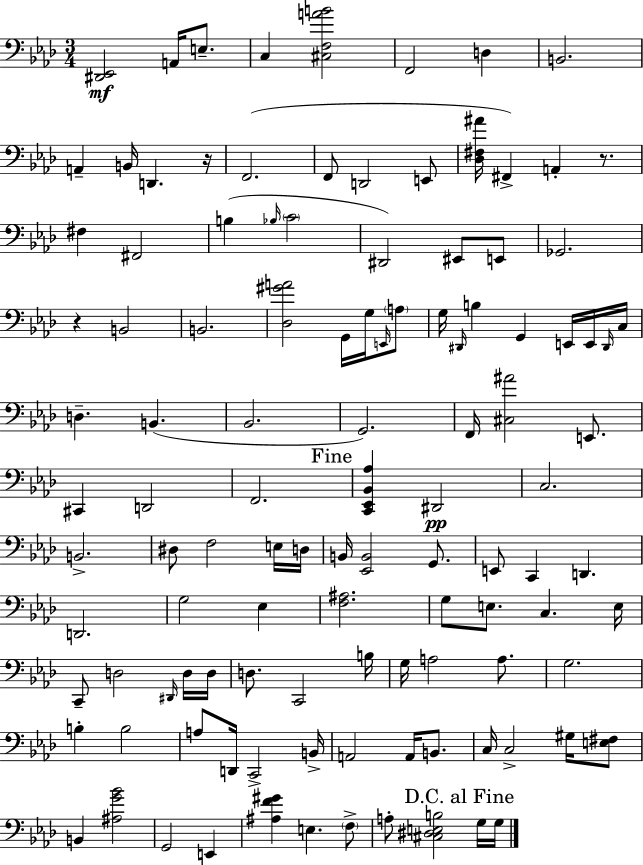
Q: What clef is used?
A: bass